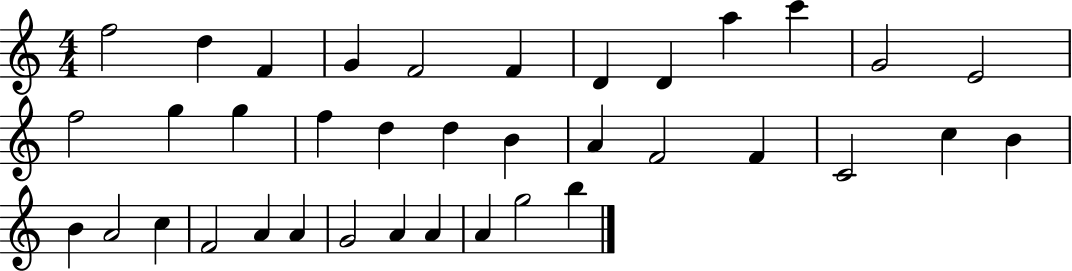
F5/h D5/q F4/q G4/q F4/h F4/q D4/q D4/q A5/q C6/q G4/h E4/h F5/h G5/q G5/q F5/q D5/q D5/q B4/q A4/q F4/h F4/q C4/h C5/q B4/q B4/q A4/h C5/q F4/h A4/q A4/q G4/h A4/q A4/q A4/q G5/h B5/q